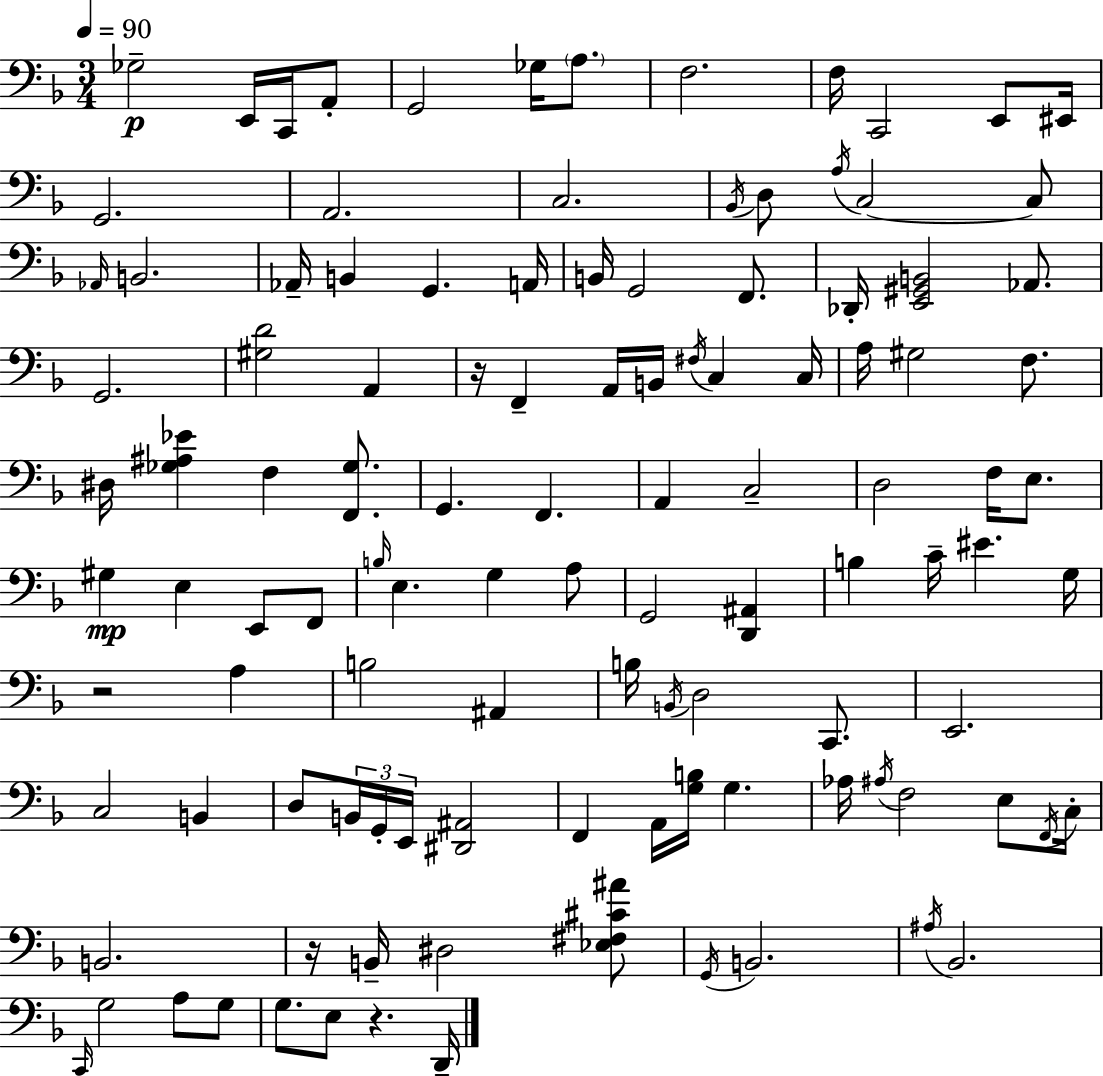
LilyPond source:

{
  \clef bass
  \numericTimeSignature
  \time 3/4
  \key d \minor
  \tempo 4 = 90
  ges2--\p e,16 c,16 a,8-. | g,2 ges16 \parenthesize a8. | f2. | f16 c,2 e,8 eis,16 | \break g,2. | a,2. | c2. | \acciaccatura { bes,16 } d8 \acciaccatura { a16 } c2~ c8 | \break \grace { aes,16 } b,2. | aes,16-- b,4 g,4. a,16 | b,16 g,2 f,8. | des,16-. <e, gis, b,>2 aes,8. | \break g,2. | <gis d'>2 a,4 | r16 f,4-- a,16 b,16 \acciaccatura { fis16 } c4 c16 | a16 gis2 f8. | \break dis16 <ges ais ees'>4 f4 <f, ges>8. | g,4. f,4. | a,4 c2-- | d2 f16 e8. | \break gis4\mp e4 e,8 f,8 | \grace { b16 } e4. g4 a8 | g,2 <d, ais,>4 | b4 c'16-- eis'4. g16 | \break r2 a4 | b2 ais,4 | b16 \acciaccatura { b,16 } d2 c,8. | e,2. | \break c2 b,4 | d8 \tuplet 3/2 { b,16 g,16-. e,16 } <dis, ais,>2 | f,4 a,16 <g b>16 g4. | aes16 \acciaccatura { ais16 } f2 e8 \acciaccatura { f,16 } c16-. | \break b,2. | r16 b,16-- dis2 <ees fis cis' ais'>8 | \acciaccatura { g,16 } b,2. | \acciaccatura { ais16 } bes,2. | \break \grace { c,16 } g2 a8 g8 | g8. e8 r4. d,16-- | \bar "|."
}